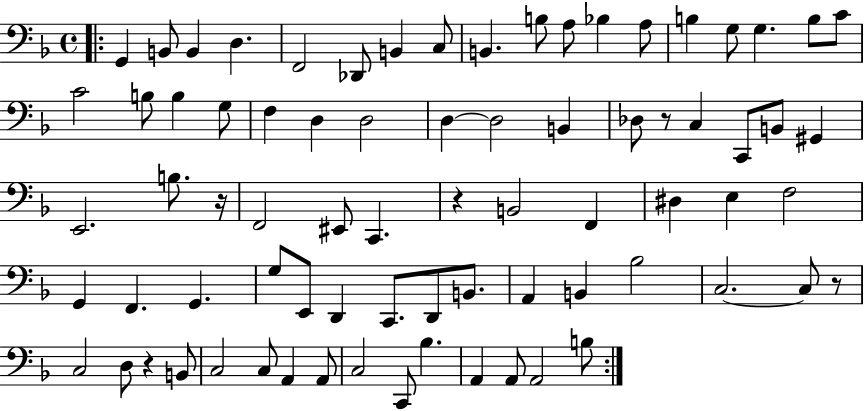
G2/q B2/e B2/q D3/q. F2/h Db2/e B2/q C3/e B2/q. B3/e A3/e Bb3/q A3/e B3/q G3/e G3/q. B3/e C4/e C4/h B3/e B3/q G3/e F3/q D3/q D3/h D3/q D3/h B2/q Db3/e R/e C3/q C2/e B2/e G#2/q E2/h. B3/e. R/s F2/h E#2/e C2/q. R/q B2/h F2/q D#3/q E3/q F3/h G2/q F2/q. G2/q. G3/e E2/e D2/q C2/e. D2/e B2/e. A2/q B2/q Bb3/h C3/h. C3/e R/e C3/h D3/e R/q B2/e C3/h C3/e A2/q A2/e C3/h C2/e Bb3/q. A2/q A2/e A2/h B3/e